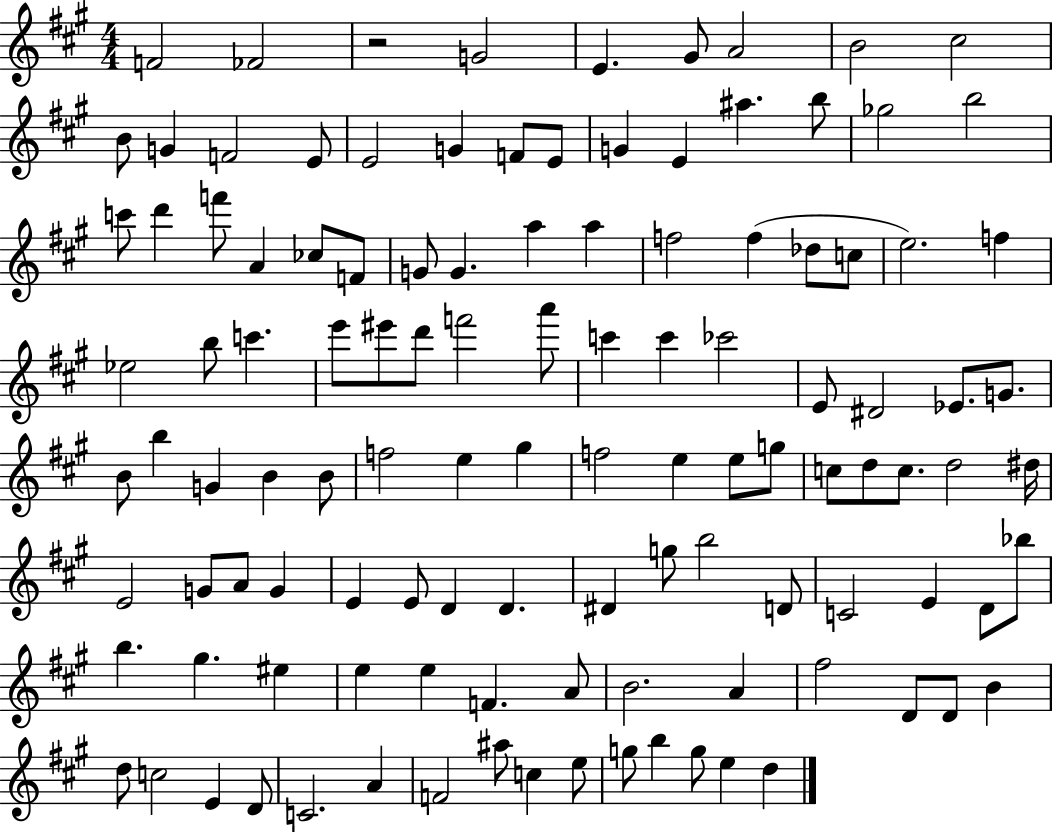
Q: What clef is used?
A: treble